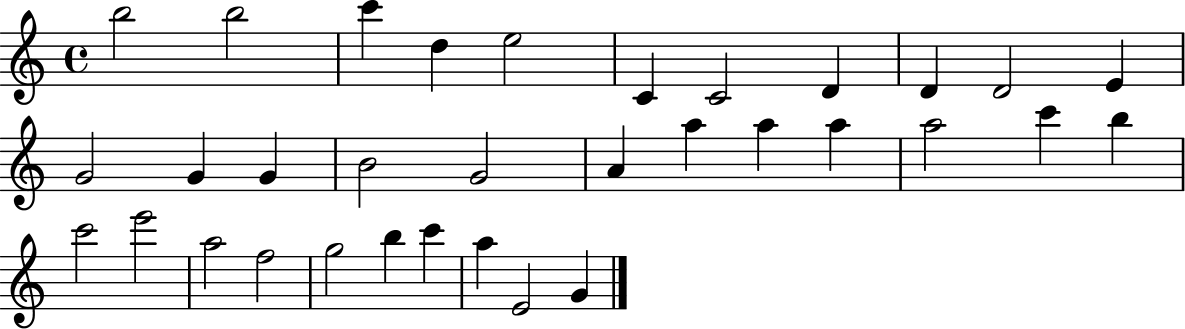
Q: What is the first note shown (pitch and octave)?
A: B5